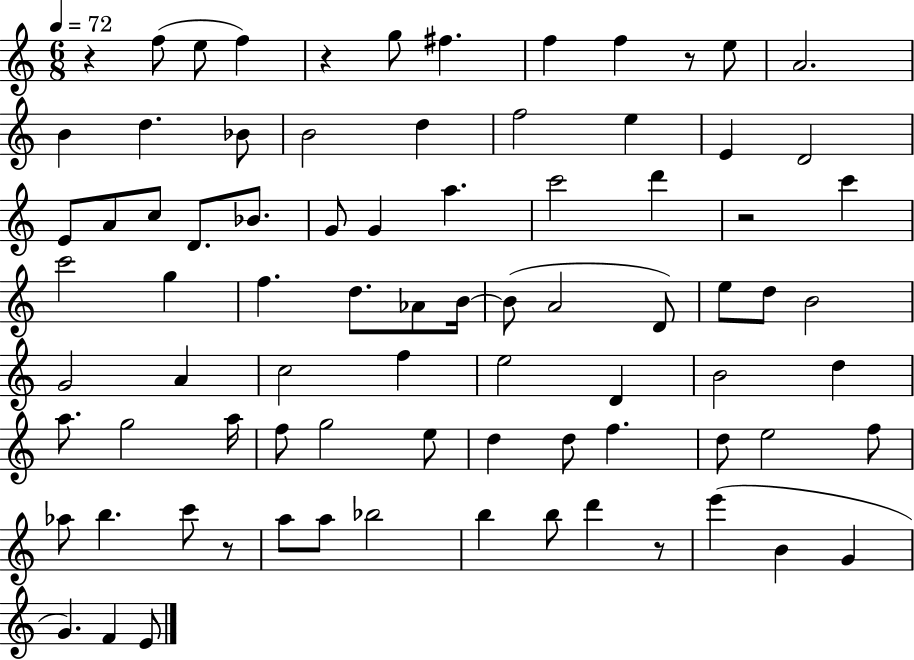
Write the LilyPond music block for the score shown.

{
  \clef treble
  \numericTimeSignature
  \time 6/8
  \key c \major
  \tempo 4 = 72
  r4 f''8( e''8 f''4) | r4 g''8 fis''4. | f''4 f''4 r8 e''8 | a'2. | \break b'4 d''4. bes'8 | b'2 d''4 | f''2 e''4 | e'4 d'2 | \break e'8 a'8 c''8 d'8. bes'8. | g'8 g'4 a''4. | c'''2 d'''4 | r2 c'''4 | \break c'''2 g''4 | f''4. d''8. aes'8 b'16~ | b'8( a'2 d'8) | e''8 d''8 b'2 | \break g'2 a'4 | c''2 f''4 | e''2 d'4 | b'2 d''4 | \break a''8. g''2 a''16 | f''8 g''2 e''8 | d''4 d''8 f''4. | d''8 e''2 f''8 | \break aes''8 b''4. c'''8 r8 | a''8 a''8 bes''2 | b''4 b''8 d'''4 r8 | e'''4( b'4 g'4 | \break g'4.) f'4 e'8 | \bar "|."
}